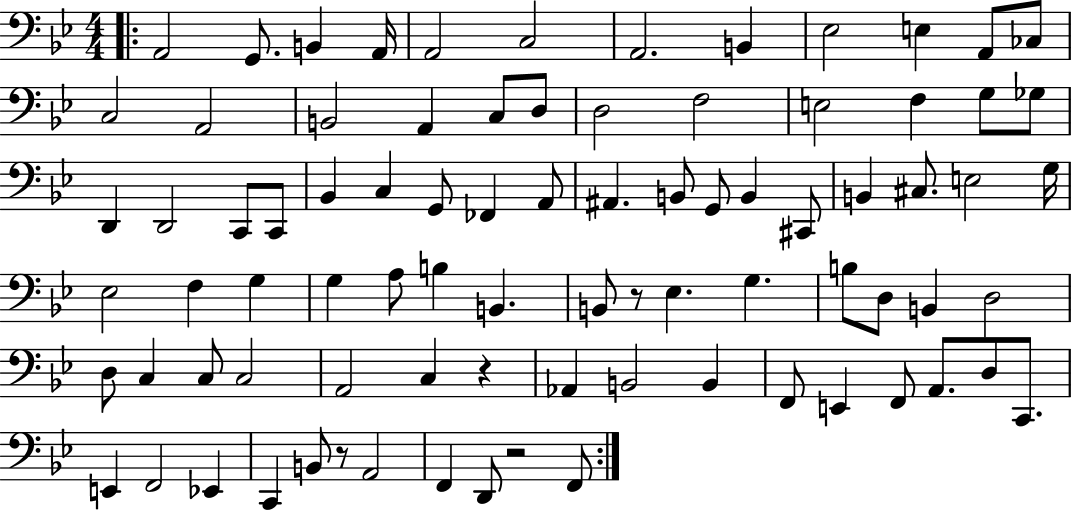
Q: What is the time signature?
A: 4/4